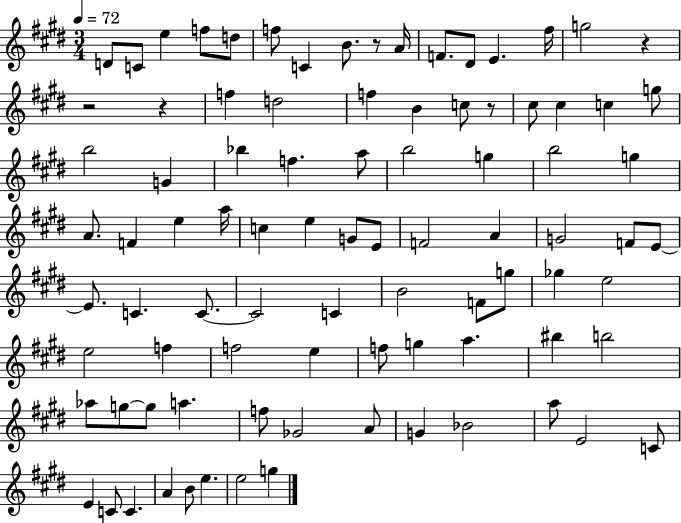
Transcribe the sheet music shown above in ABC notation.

X:1
T:
M:3/4
L:1/8
Q:1/4=72
K:E
=D =C e2 =f =d | =f =C2 B3/2 z A/2 | =F3/2 D E3 ^f/2 | =g4 z2 |
z4 z2 | =f2 =d4 | =f2 B2 =c z | c c2 =c2 =g |
b4 =G2 | _b2 =f3 a | b4 =g2 | b4 =g2 |
A3/2 =F2 e2 a/2 | =c2 e2 =G E | =F4 A2 | =G4 =F E- |
E3/2 =C3 =C3/2- | =C4 =C2 | B4 =F =g | _g2 e4 |
e4 =f2 | =f4 e2 | =f =g2 a3 | ^b2 =b4 |
_a =g- =g =a3 | =f _G4 A | =G2 _B4 | a E4 =C |
E2 =C =C3 | A2 B e3 | e4 =g2 |]